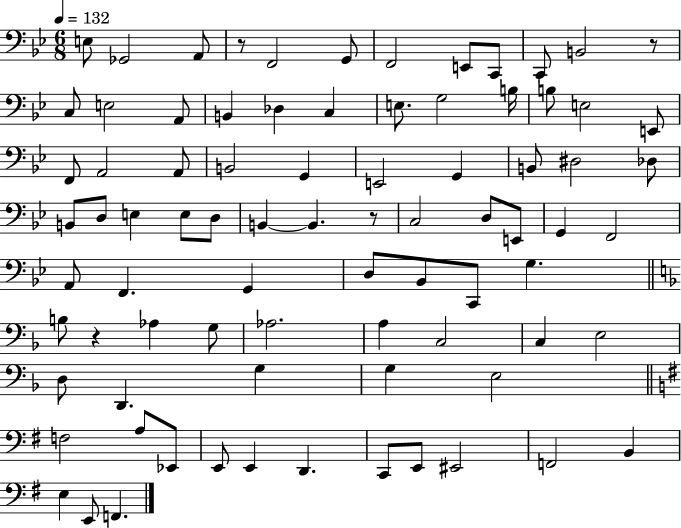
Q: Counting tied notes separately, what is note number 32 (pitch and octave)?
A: Db3